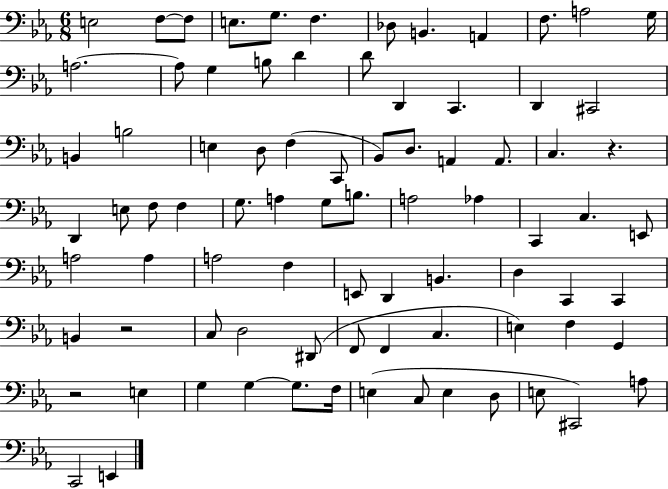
{
  \clef bass
  \numericTimeSignature
  \time 6/8
  \key ees \major
  e2 f8~ f8 | e8. g8. f4. | des8 b,4. a,4 | f8. a2 g16 | \break a2.~ | a8 g4 b8 d'4 | d'8 d,4 c,4. | d,4 cis,2 | \break b,4 b2 | e4 d8 f4( c,8 | bes,8) d8. a,4 a,8. | c4. r4. | \break d,4 e8 f8 f4 | g8. a4 g8 b8. | a2 aes4 | c,4 c4. e,8 | \break a2 a4 | a2 f4 | e,8 d,4 b,4. | d4 c,4 c,4 | \break b,4 r2 | c8 d2 dis,8( | f,8 f,4 c4. | e4) f4 g,4 | \break r2 e4 | g4 g4~ g8. f16 | e4( c8 e4 d8 | e8 cis,2) a8 | \break c,2 e,4 | \bar "|."
}